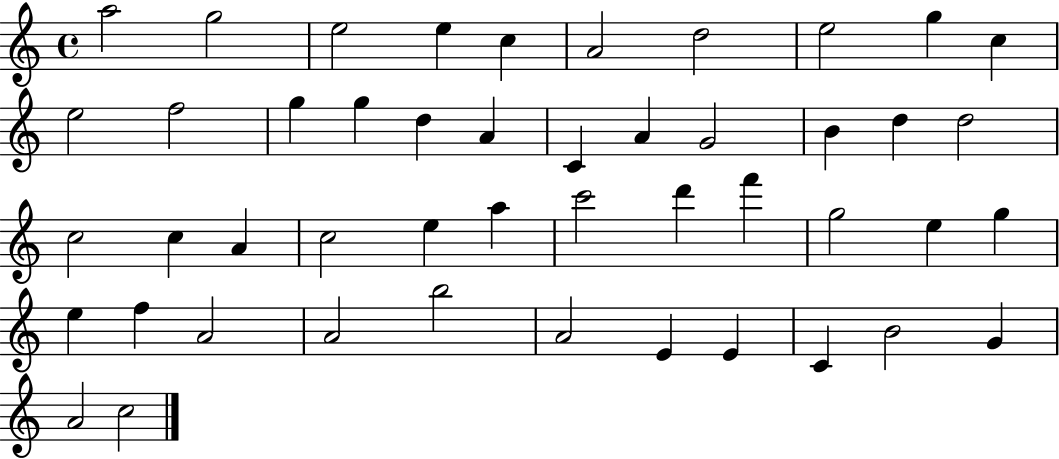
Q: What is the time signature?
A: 4/4